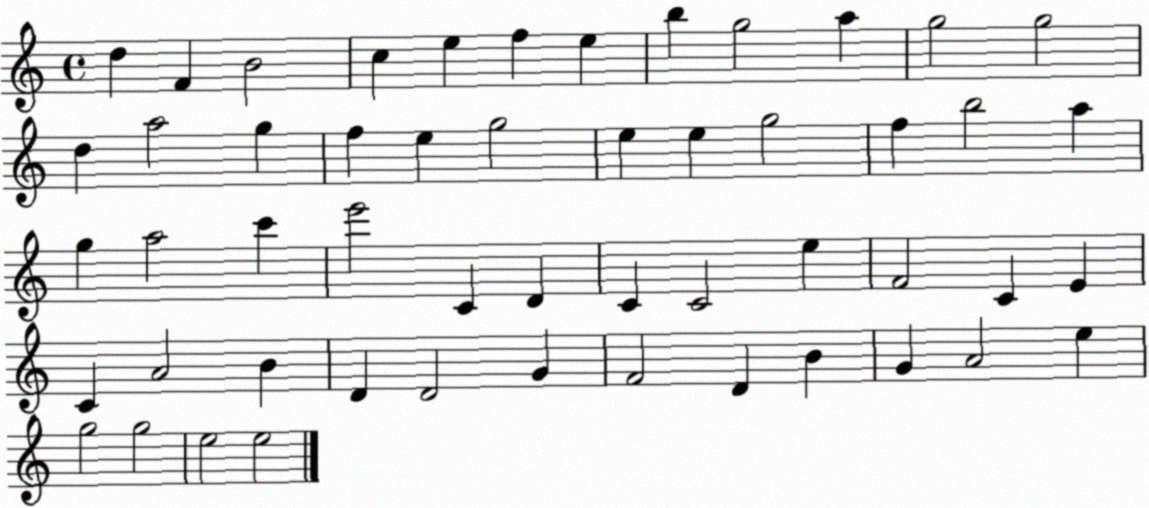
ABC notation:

X:1
T:
M:C
L:1/8
K:C
d2 F2 B4 | c2 e2 f2 e2 | b2 g4 a2 | g4 g4 |
d2 a4 g2 | f2 e2 g4 | e2 e2 g4 | f2 b4 a2 |
g2 a4 c'2 | e'4 C2 D2 | C2 C4 e2 | F4 C2 E2 |
C2 A4 B2 | D2 D4 G2 | F4 D2 B2 | G2 A4 e2 |
g4 g4 | e4 e4 |]